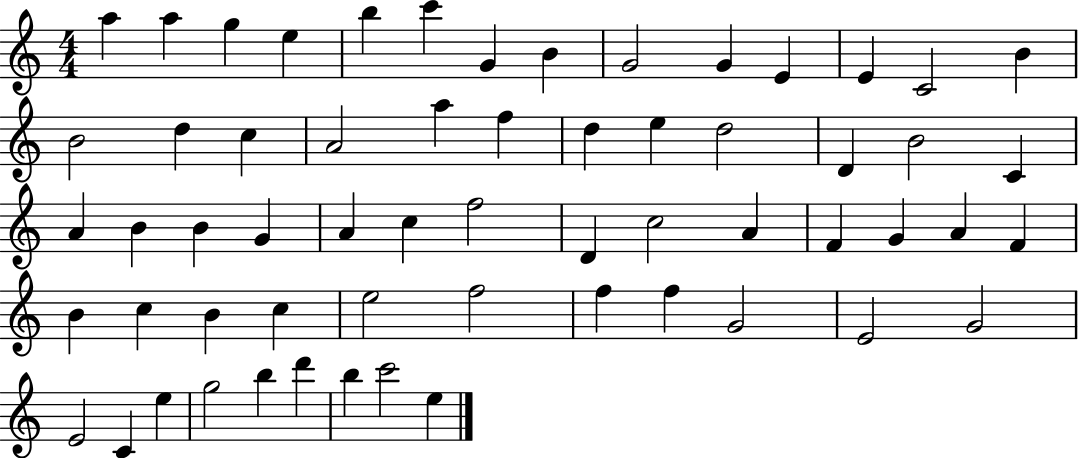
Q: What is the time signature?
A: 4/4